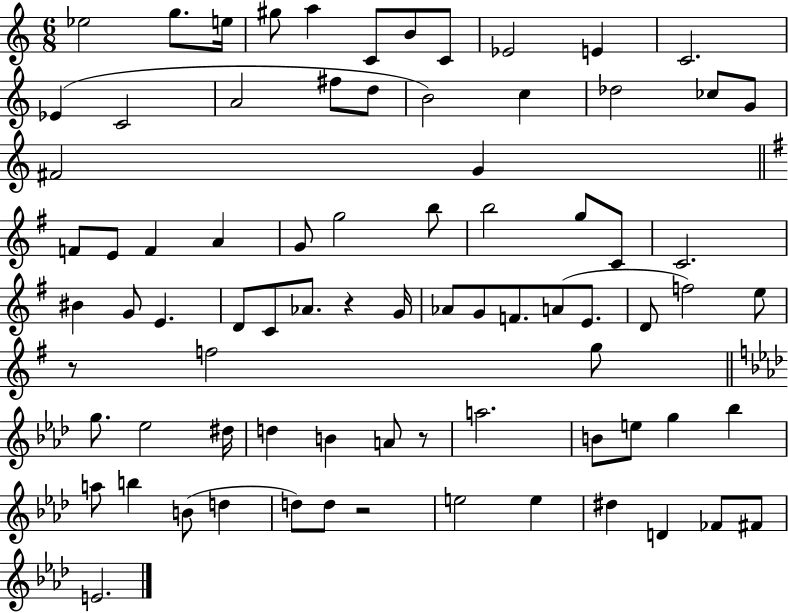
{
  \clef treble
  \numericTimeSignature
  \time 6/8
  \key c \major
  ees''2 g''8. e''16 | gis''8 a''4 c'8 b'8 c'8 | ees'2 e'4 | c'2. | \break ees'4( c'2 | a'2 fis''8 d''8 | b'2) c''4 | des''2 ces''8 g'8 | \break fis'2 g'4 | \bar "||" \break \key g \major f'8 e'8 f'4 a'4 | g'8 g''2 b''8 | b''2 g''8 c'8 | c'2. | \break bis'4 g'8 e'4. | d'8 c'8 aes'8. r4 g'16 | aes'8 g'8 f'8. a'8( e'8. | d'8 f''2) e''8 | \break r8 f''2 g''8 | \bar "||" \break \key aes \major g''8. ees''2 dis''16 | d''4 b'4 a'8 r8 | a''2. | b'8 e''8 g''4 bes''4 | \break a''8 b''4 b'8( d''4 | d''8) d''8 r2 | e''2 e''4 | dis''4 d'4 fes'8 fis'8 | \break e'2. | \bar "|."
}